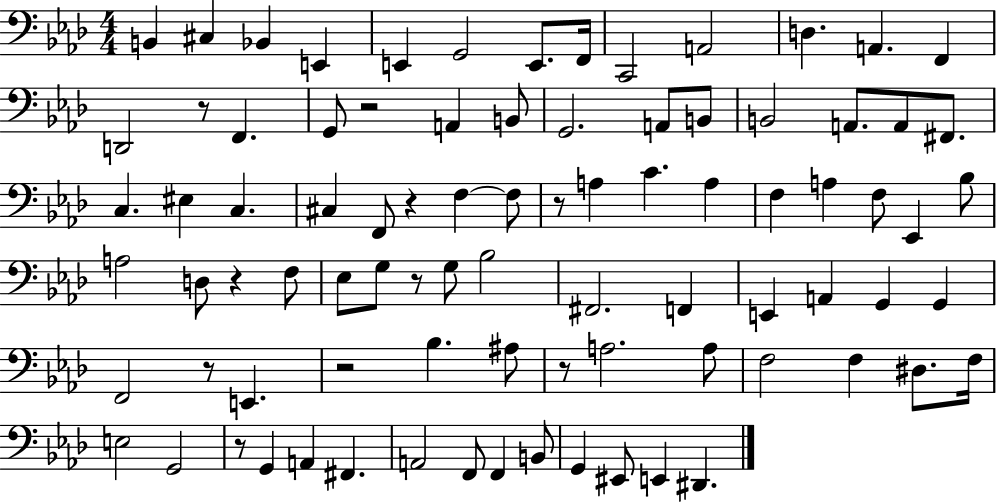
{
  \clef bass
  \numericTimeSignature
  \time 4/4
  \key aes \major
  b,4 cis4 bes,4 e,4 | e,4 g,2 e,8. f,16 | c,2 a,2 | d4. a,4. f,4 | \break d,2 r8 f,4. | g,8 r2 a,4 b,8 | g,2. a,8 b,8 | b,2 a,8. a,8 fis,8. | \break c4. eis4 c4. | cis4 f,8 r4 f4~ f8 | r8 a4 c'4. a4 | f4 a4 f8 ees,4 bes8 | \break a2 d8 r4 f8 | ees8 g8 r8 g8 bes2 | fis,2. f,4 | e,4 a,4 g,4 g,4 | \break f,2 r8 e,4. | r2 bes4. ais8 | r8 a2. a8 | f2 f4 dis8. f16 | \break e2 g,2 | r8 g,4 a,4 fis,4. | a,2 f,8 f,4 b,8 | g,4 eis,8 e,4 dis,4. | \break \bar "|."
}